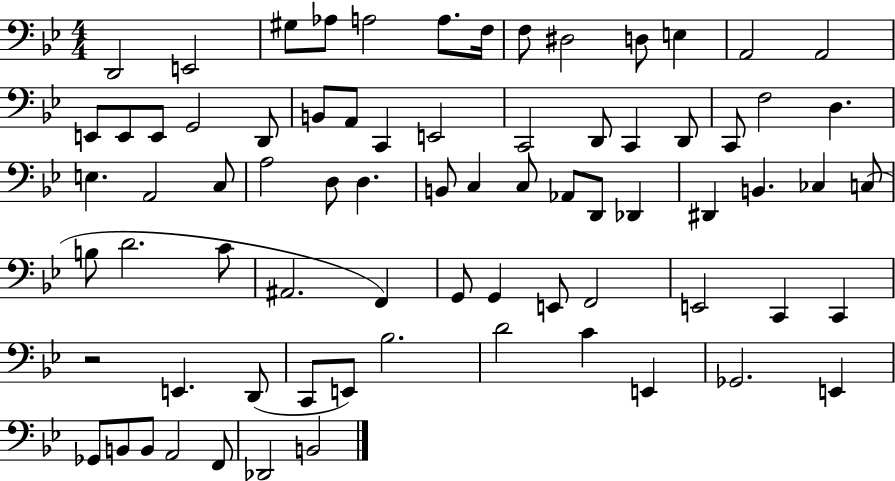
D2/h E2/h G#3/e Ab3/e A3/h A3/e. F3/s F3/e D#3/h D3/e E3/q A2/h A2/h E2/e E2/e E2/e G2/h D2/e B2/e A2/e C2/q E2/h C2/h D2/e C2/q D2/e C2/e F3/h D3/q. E3/q. A2/h C3/e A3/h D3/e D3/q. B2/e C3/q C3/e Ab2/e D2/e Db2/q D#2/q B2/q. Cb3/q C3/e B3/e D4/h. C4/e A#2/h. F2/q G2/e G2/q E2/e F2/h E2/h C2/q C2/q R/h E2/q. D2/e C2/e E2/e Bb3/h. D4/h C4/q E2/q Gb2/h. E2/q Gb2/e B2/e B2/e A2/h F2/e Db2/h B2/h